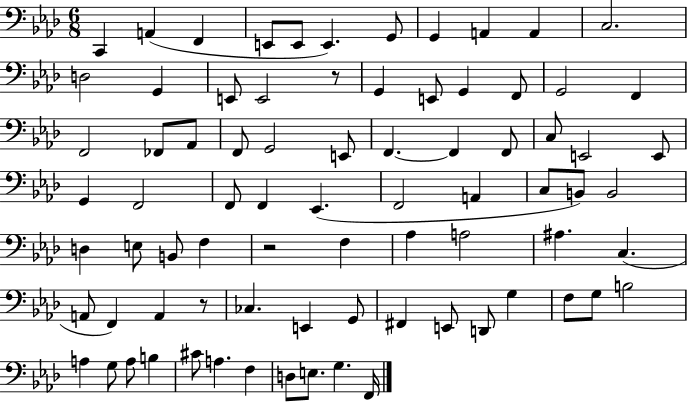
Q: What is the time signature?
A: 6/8